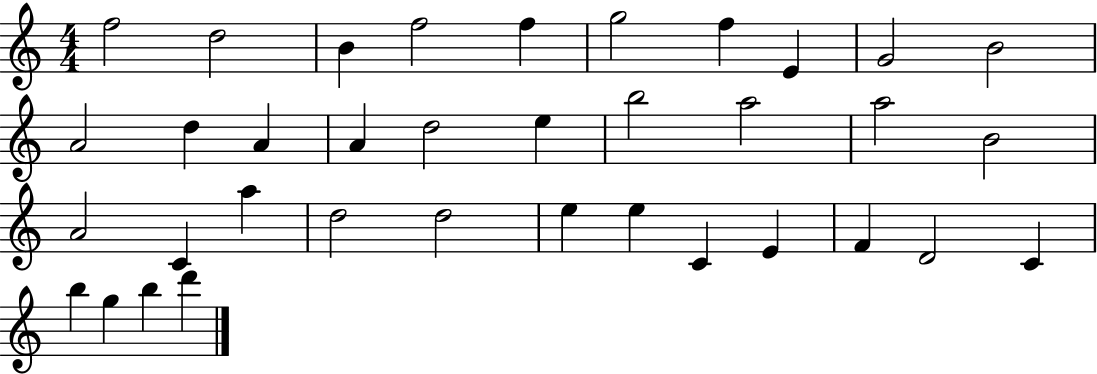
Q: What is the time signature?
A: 4/4